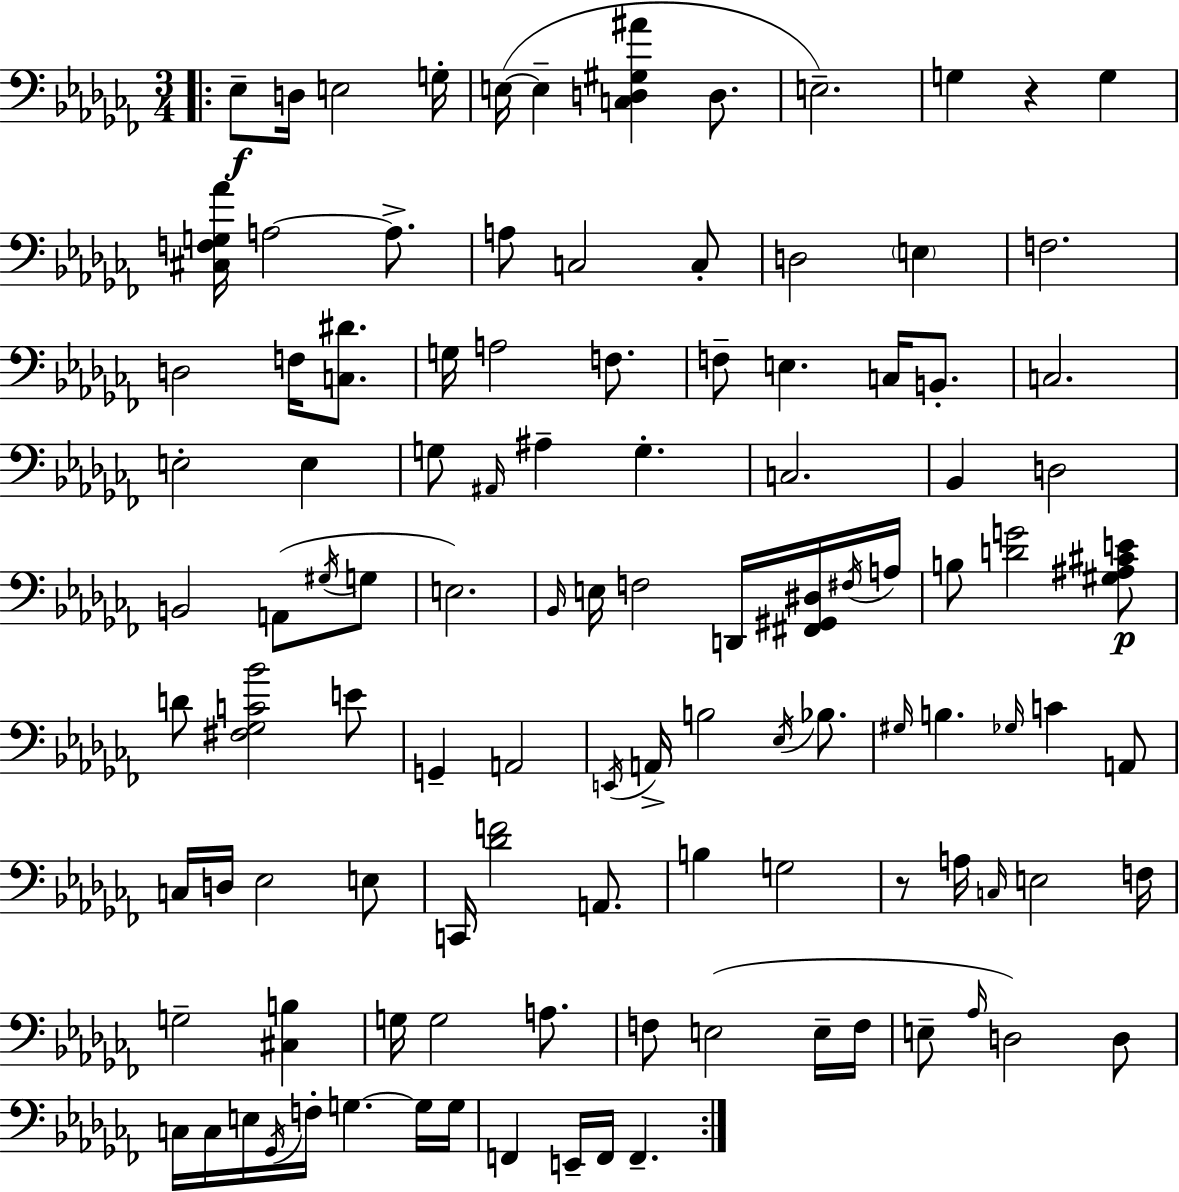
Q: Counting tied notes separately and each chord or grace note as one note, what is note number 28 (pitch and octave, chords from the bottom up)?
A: E3